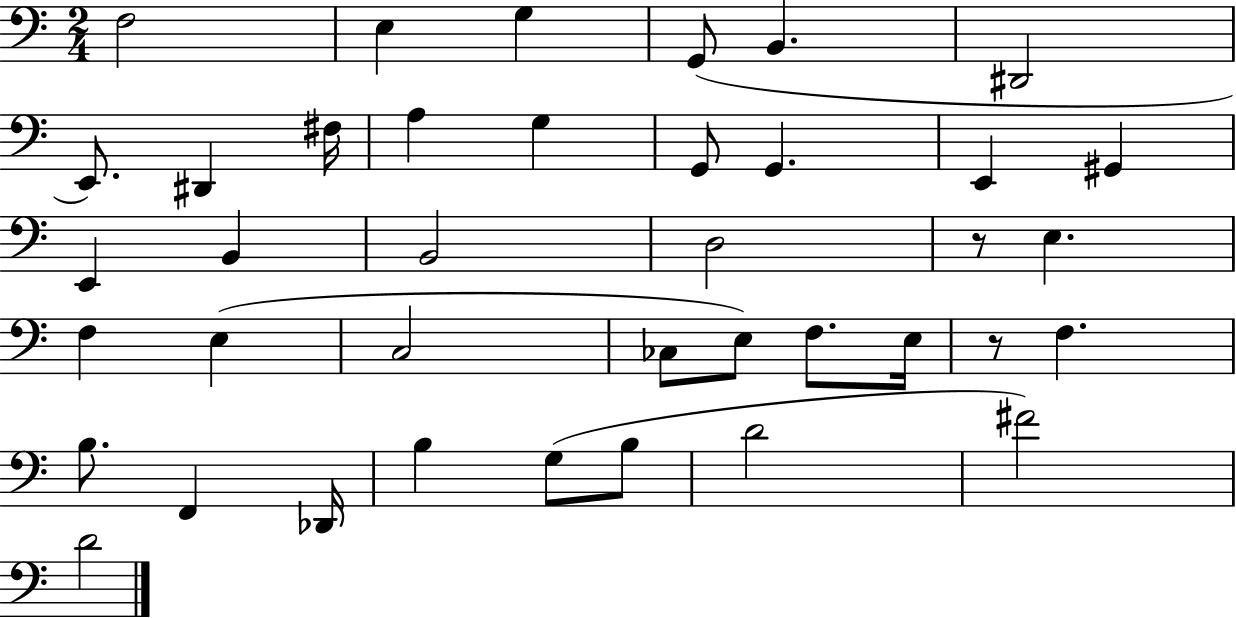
{
  \clef bass
  \numericTimeSignature
  \time 2/4
  \key c \major
  f2 | e4 g4 | g,8( b,4. | dis,2 | \break e,8.) dis,4 fis16 | a4 g4 | g,8 g,4. | e,4 gis,4 | \break e,4 b,4 | b,2 | d2 | r8 e4. | \break f4 e4( | c2 | ces8 e8) f8. e16 | r8 f4. | \break b8. f,4 des,16 | b4 g8( b8 | d'2 | fis'2) | \break d'2 | \bar "|."
}